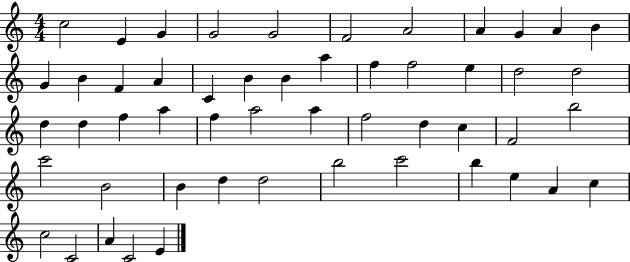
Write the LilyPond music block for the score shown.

{
  \clef treble
  \numericTimeSignature
  \time 4/4
  \key c \major
  c''2 e'4 g'4 | g'2 g'2 | f'2 a'2 | a'4 g'4 a'4 b'4 | \break g'4 b'4 f'4 a'4 | c'4 b'4 b'4 a''4 | f''4 f''2 e''4 | d''2 d''2 | \break d''4 d''4 f''4 a''4 | f''4 a''2 a''4 | f''2 d''4 c''4 | f'2 b''2 | \break c'''2 b'2 | b'4 d''4 d''2 | b''2 c'''2 | b''4 e''4 a'4 c''4 | \break c''2 c'2 | a'4 c'2 e'4 | \bar "|."
}